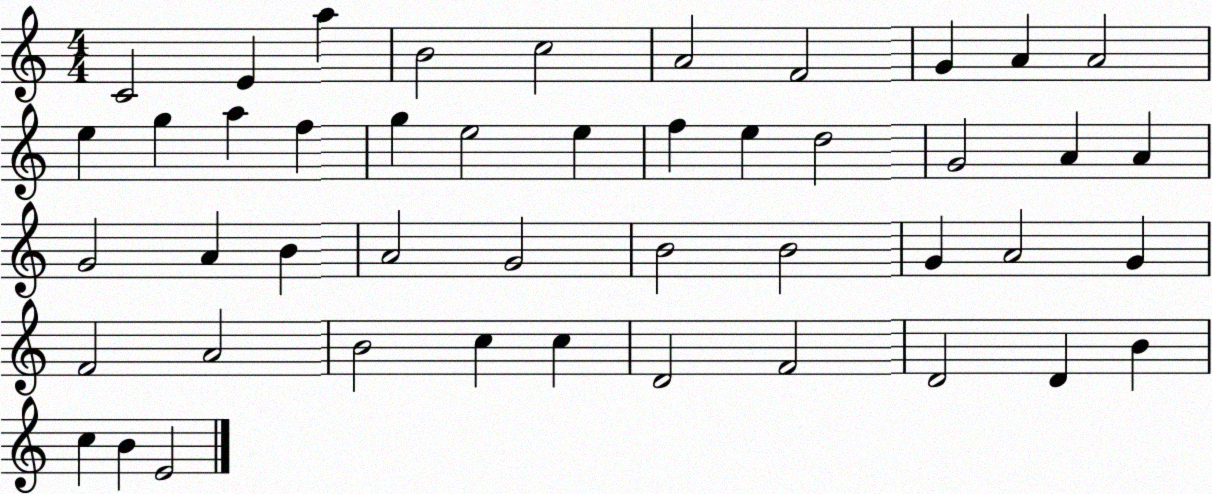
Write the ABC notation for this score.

X:1
T:
M:4/4
L:1/8
K:C
C4 E2 a2 | B4 c4 | A4 F4 | G2 A2 A4 |
e2 g2 a2 f2 | g2 e4 e2 | f2 e2 d4 | G4 A2 A2 |
G4 A2 B2 | A4 G4 | B4 B4 | G2 A4 G2 |
F4 A4 | B4 c2 c2 | D4 F4 | D4 D2 B2 |
c2 B2 E4 |]